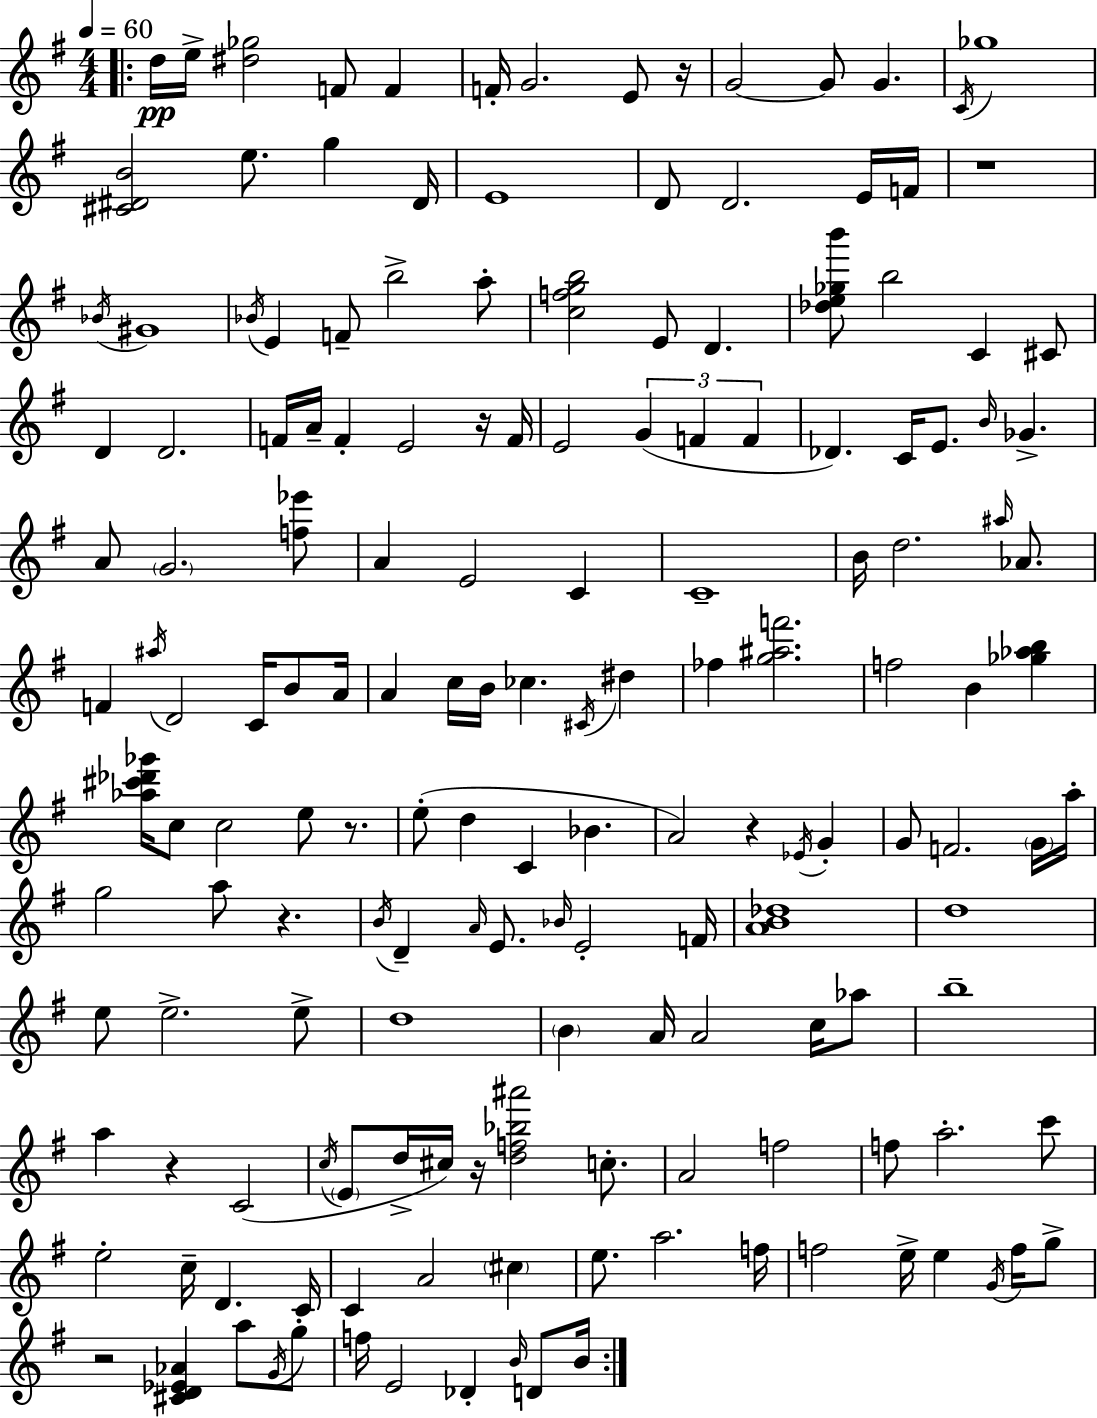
D5/s E5/s [D#5,Gb5]/h F4/e F4/q F4/s G4/h. E4/e R/s G4/h G4/e G4/q. {C4/s} Gb5/w [C#4,D#4,B4]/h E5/e. G5/q D#4/s E4/w D4/e D4/h. E4/s F4/s R/w {Bb4/s} G#4/w {Bb4/s} E4/q F4/e B5/h A5/e [C5,F5,G5,B5]/h E4/e D4/q. [Db5,E5,Gb5,B6]/e B5/h C4/q C#4/e D4/q D4/h. F4/s A4/s F4/q E4/h R/s F4/s E4/h 3(G4/q F4/q F4/q) Db4/q. C4/s E4/e. {B4/s} Gb4/q. A4/e G4/h. [F5,Eb6]/e A4/q E4/h C4/q C4/w B4/s D5/h. {A#5/s} Ab4/e. F4/q {A#5/s} D4/h C4/s B4/e A4/s A4/q C5/s B4/s Cb5/q. {C#4/s} D#5/q Fb5/q [G5,A#5,F6]/h. F5/h B4/q [Gb5,Ab5,B5]/q [Ab5,C#6,Db6,Gb6]/s C5/e C5/h E5/e R/e. E5/e D5/q C4/q Bb4/q. A4/h R/q {Eb4/s} G4/q G4/e F4/h. G4/s A5/s G5/h A5/e R/q. {B4/s} D4/q {A4/s} E4/e. {Bb4/s} E4/h F4/s [A4,B4,Db5]/w D5/w E5/e E5/h. E5/e D5/w B4/q A4/s A4/h C5/s Ab5/e B5/w A5/q R/q C4/h {C5/s} E4/e D5/s C#5/s R/s [D5,F5,Bb5,A#6]/h C5/e. A4/h F5/h F5/e A5/h. C6/e E5/h C5/s D4/q. C4/s C4/q A4/h C#5/q E5/e. A5/h. F5/s F5/h E5/s E5/q {G4/s} F5/s G5/e R/h [C#4,D4,Eb4,Ab4]/q A5/e {G4/s} G5/e F5/s E4/h Db4/q {B4/s} D4/e B4/s